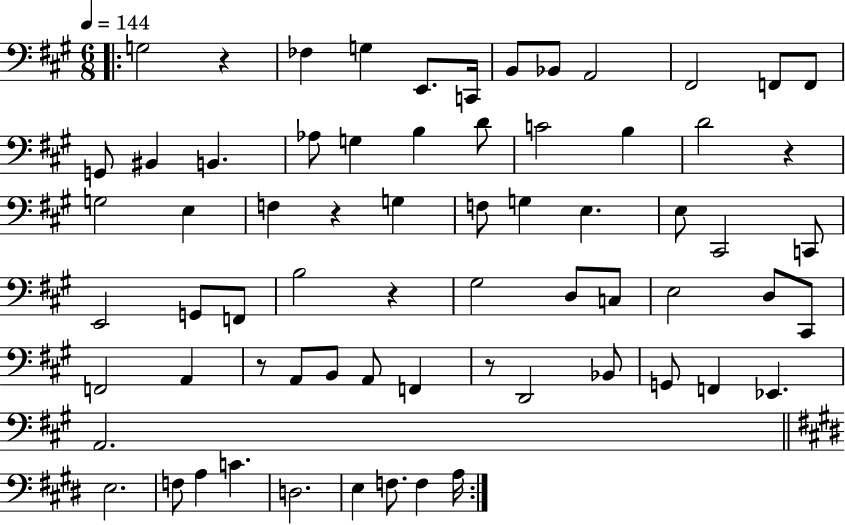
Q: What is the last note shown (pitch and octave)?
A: A3